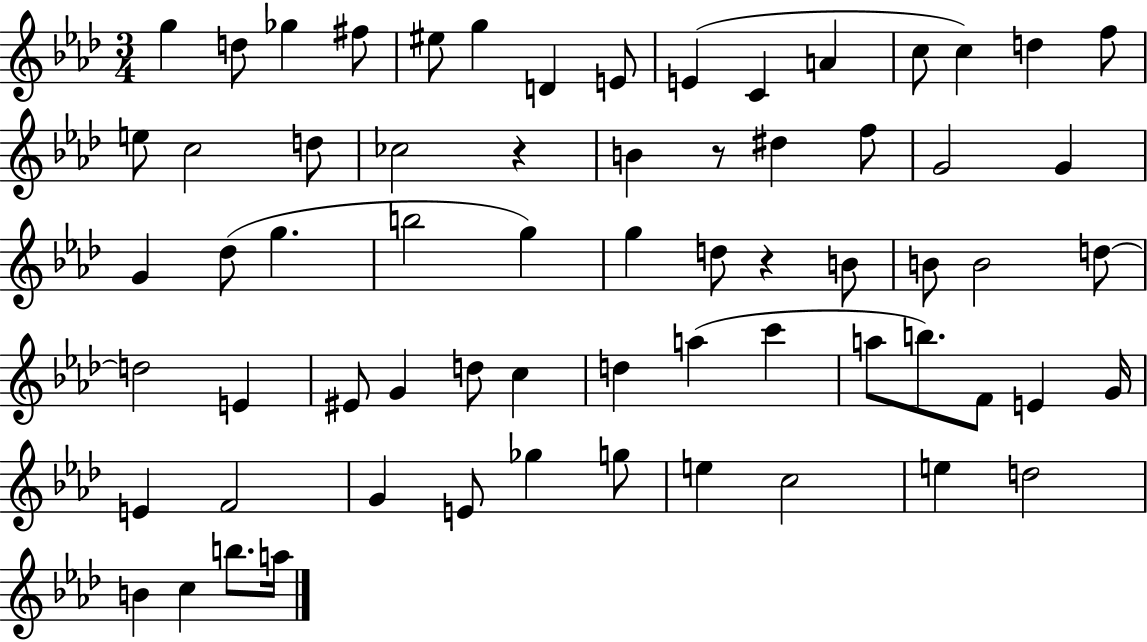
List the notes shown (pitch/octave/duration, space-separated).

G5/q D5/e Gb5/q F#5/e E#5/e G5/q D4/q E4/e E4/q C4/q A4/q C5/e C5/q D5/q F5/e E5/e C5/h D5/e Cb5/h R/q B4/q R/e D#5/q F5/e G4/h G4/q G4/q Db5/e G5/q. B5/h G5/q G5/q D5/e R/q B4/e B4/e B4/h D5/e D5/h E4/q E#4/e G4/q D5/e C5/q D5/q A5/q C6/q A5/e B5/e. F4/e E4/q G4/s E4/q F4/h G4/q E4/e Gb5/q G5/e E5/q C5/h E5/q D5/h B4/q C5/q B5/e. A5/s